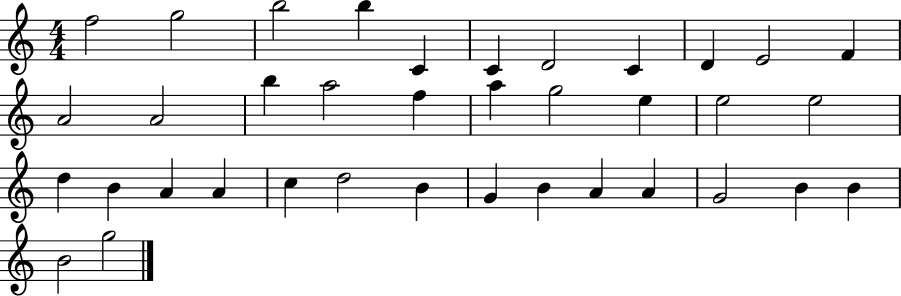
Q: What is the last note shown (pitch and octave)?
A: G5